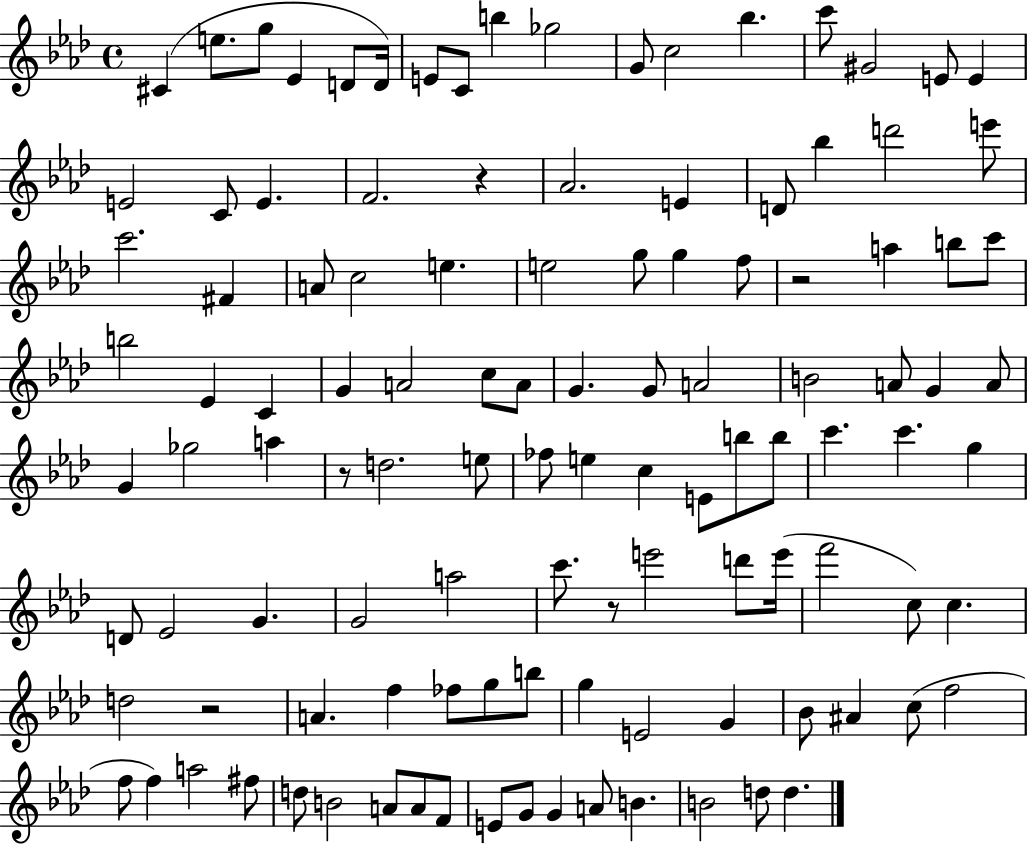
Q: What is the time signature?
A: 4/4